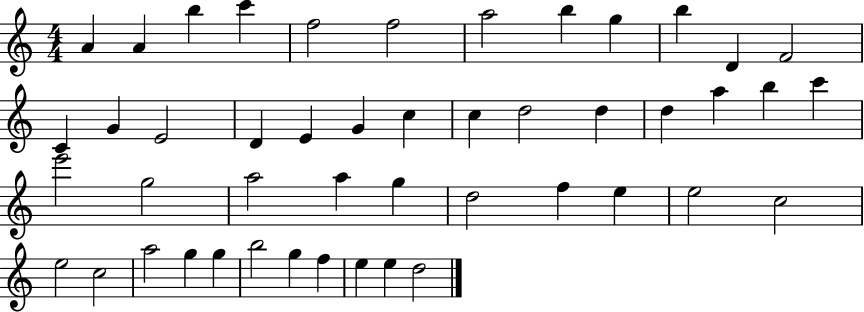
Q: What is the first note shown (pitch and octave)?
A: A4